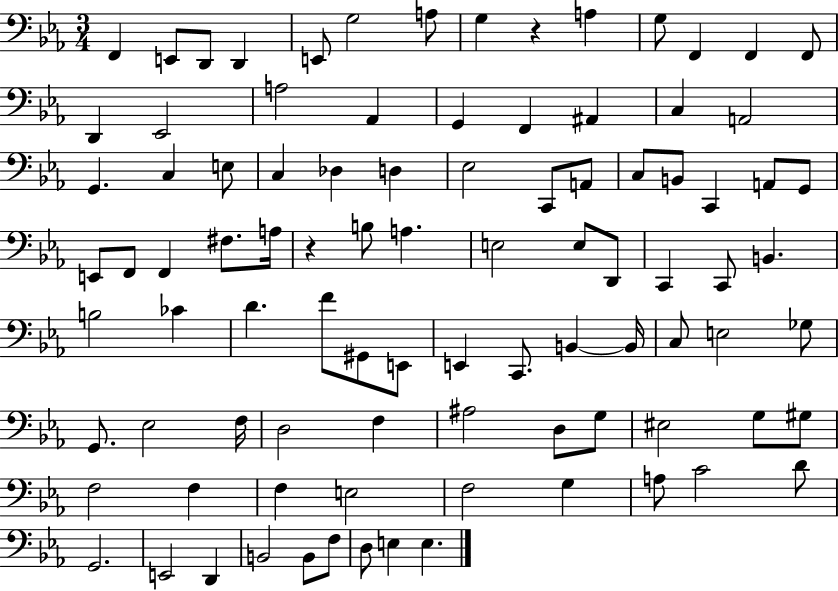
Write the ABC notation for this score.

X:1
T:
M:3/4
L:1/8
K:Eb clef=bass
F,,2 =E,, D,, D,,2 | =E,, G,4 =A, | G,2 z2 =A,2 | G, F,,2 F,,2 F,, |
D,,2 E,,4 | =A,4 _A,,2 | G,,2 F,,2 ^A,,2 | C,2 =A,,4 |
G,,3 C,2 =E, | C,2 _D,2 =D,2 | E,4 C,, =A,, | C, =B,, C,,2 =A,, G,, |
=E,, F,, F,,2 ^F,3/2 =A,/2 | z2 =B, =A,3 | =E,4 =E, D,, | C,,2 C,, =B,,3 |
=B,4 _C2 | D3 F ^G,, =E,, | =E,,2 C,,3/2 =B,,2- =B,,/2 | C, =E,4 _G, |
G,,3/2 E,4 F,/2 | D,4 F,2 | ^A,4 D, G, | ^E,4 G, ^G, |
F,4 F,2 | F,2 =E,4 | F,4 G,2 | =A, C4 D |
G,,6 | =E,,4 D,,2 | =B,,4 =B,, F, | D, =E,2 =E,3 |]